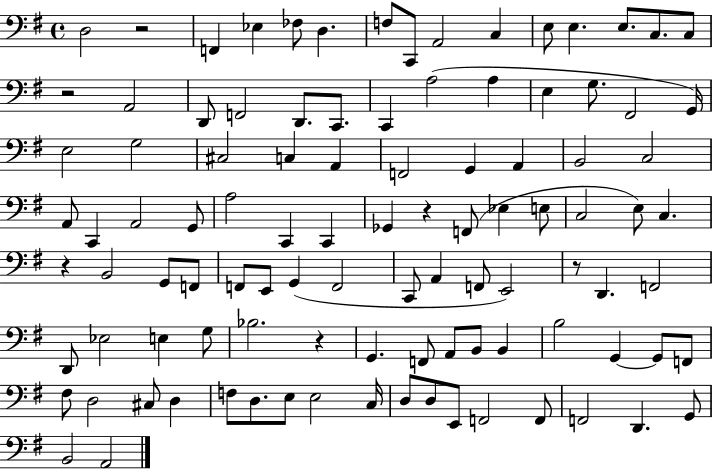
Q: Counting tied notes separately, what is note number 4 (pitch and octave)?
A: Fb3